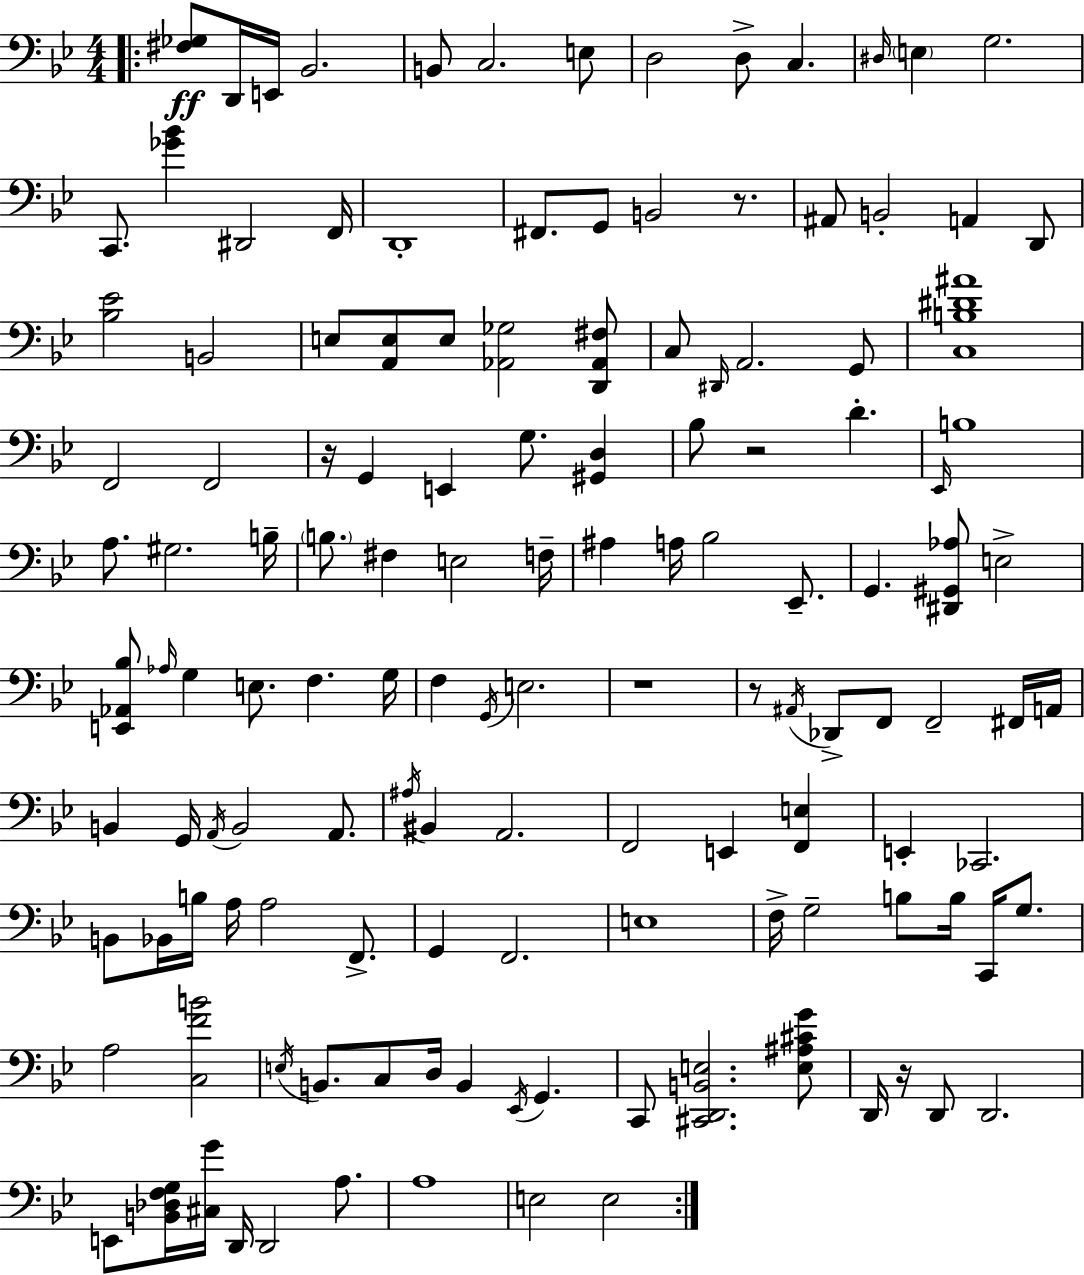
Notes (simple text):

[F#3,Gb3]/e D2/s E2/s Bb2/h. B2/e C3/h. E3/e D3/h D3/e C3/q. {D#3/s} E3/q G3/h. C2/e. [Gb4,Bb4]/q D#2/h F2/s D2/w F#2/e. G2/e B2/h R/e. A#2/e B2/h A2/q D2/e [Bb3,Eb4]/h B2/h E3/e [A2,E3]/e E3/e [Ab2,Gb3]/h [D2,Ab2,F#3]/e C3/e {D#2/s} A2/h. G2/e [C3,B3,D#4,A#4]/w F2/h F2/h R/s G2/q E2/q G3/e. [G#2,D3]/q Bb3/e R/h D4/q. {Eb2/s} B3/w A3/e. G#3/h. B3/s B3/e. F#3/q E3/h F3/s A#3/q A3/s Bb3/h Eb2/e. G2/q. [D#2,G#2,Ab3]/e E3/h [E2,Ab2,Bb3]/e {Ab3/s} G3/q E3/e. F3/q. G3/s F3/q {G2/s} E3/h. R/w R/e {A#2/s} Db2/e F2/e F2/h F#2/s A2/s B2/q G2/s {A2/s} B2/h A2/e. {A#3/s} B#2/q A2/h. F2/h E2/q [F2,E3]/q E2/q Cb2/h. B2/e Bb2/s B3/s A3/s A3/h F2/e. G2/q F2/h. E3/w F3/s G3/h B3/e B3/s C2/s G3/e. A3/h [C3,F4,B4]/h {E3/s} B2/e. C3/e D3/s B2/q {Eb2/s} G2/q. C2/e [C#2,D2,B2,E3]/h. [E3,A#3,C#4,G4]/e D2/s R/s D2/e D2/h. E2/e [B2,Db3,F3,G3]/s [C#3,G4]/s D2/s D2/h A3/e. A3/w E3/h E3/h